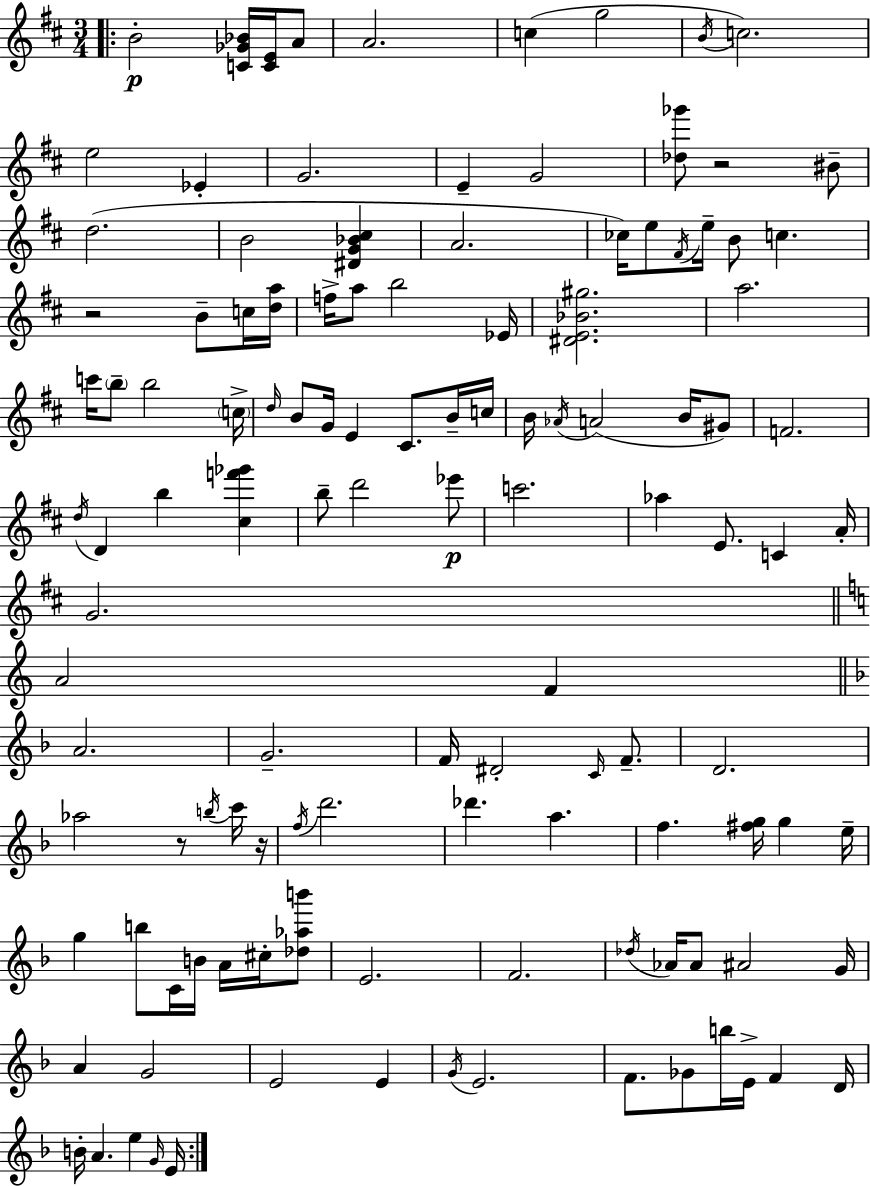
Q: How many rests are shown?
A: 4